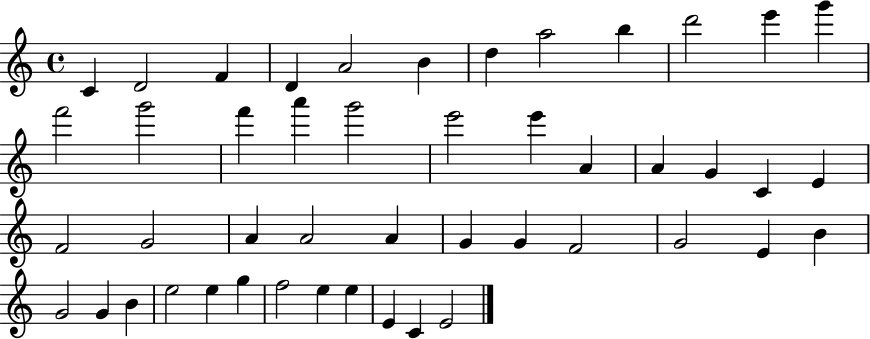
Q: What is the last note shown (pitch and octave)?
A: E4